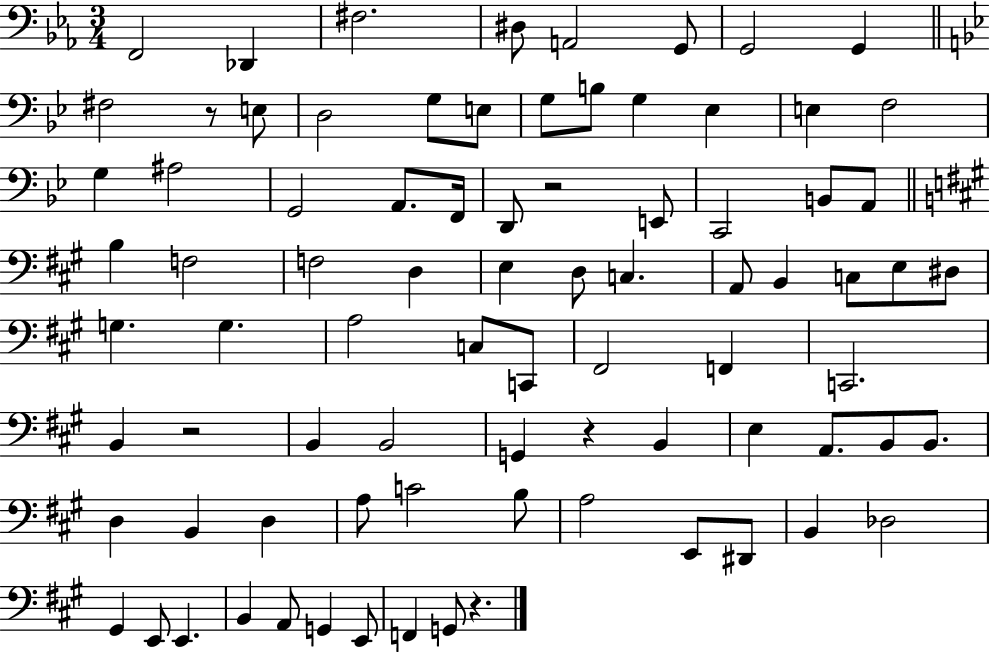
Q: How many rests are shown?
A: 5